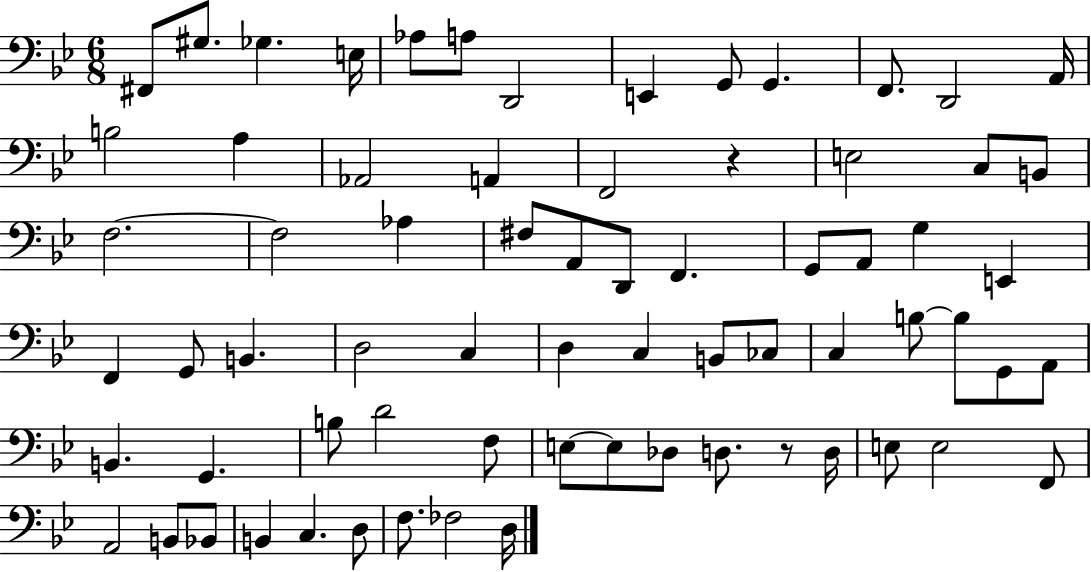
X:1
T:
M:6/8
L:1/8
K:Bb clef=bass
^F,, ^G,3/2 _G,3 =E,/2 | _A, =A, D,,4 | =E,,2 G,, G,,3 | F,,3/2 D,,4 A,,/2 |
=B,4 A,2 | _A,,4 =A,,2 | F,,4 z2 | =E,4 C, =B,, |
F,6- | F,4 _A,2 | ^F, A,, D,, =F,,3 | G,, A,, G,2 =E,,2 |
F,,2 G,, =B,,3 | D,4 C,2 | D,2 C,2 =B,, _C, | C,2 =B,- =B, G,, A,, |
=B,,3 G,,3 | =B, D4 F, | =E,- =E, _D, =D,3/2 z =D,/2 | =E, =E,4 F,, |
A,,4 =B,, _B,, | =B,,2 C,3 D, | F,3/2 _F,4 D,/2 |]